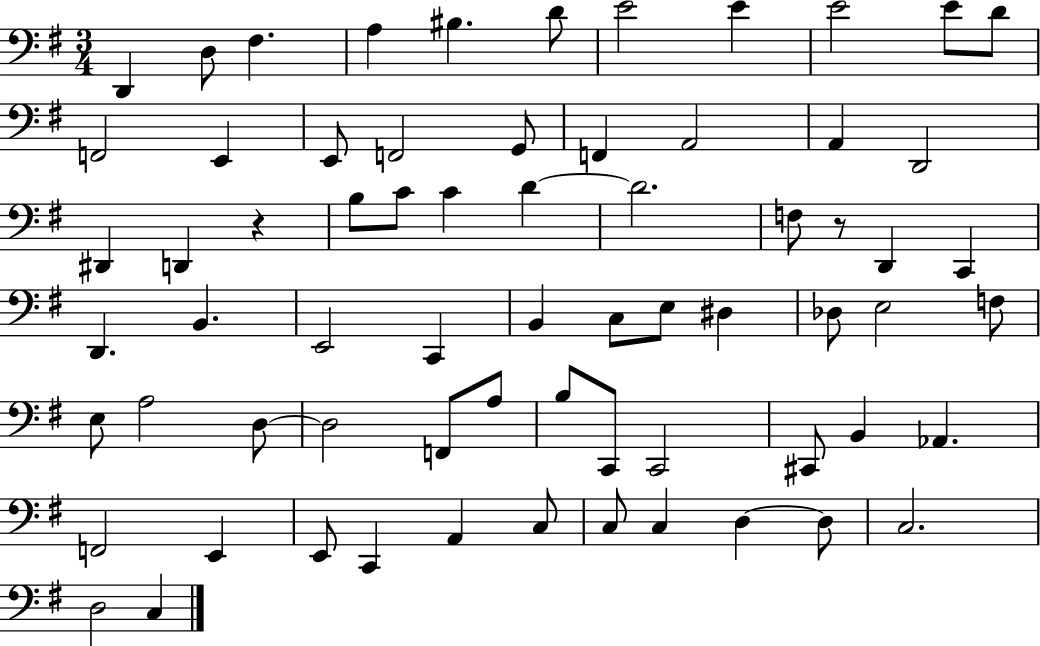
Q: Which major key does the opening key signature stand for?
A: G major